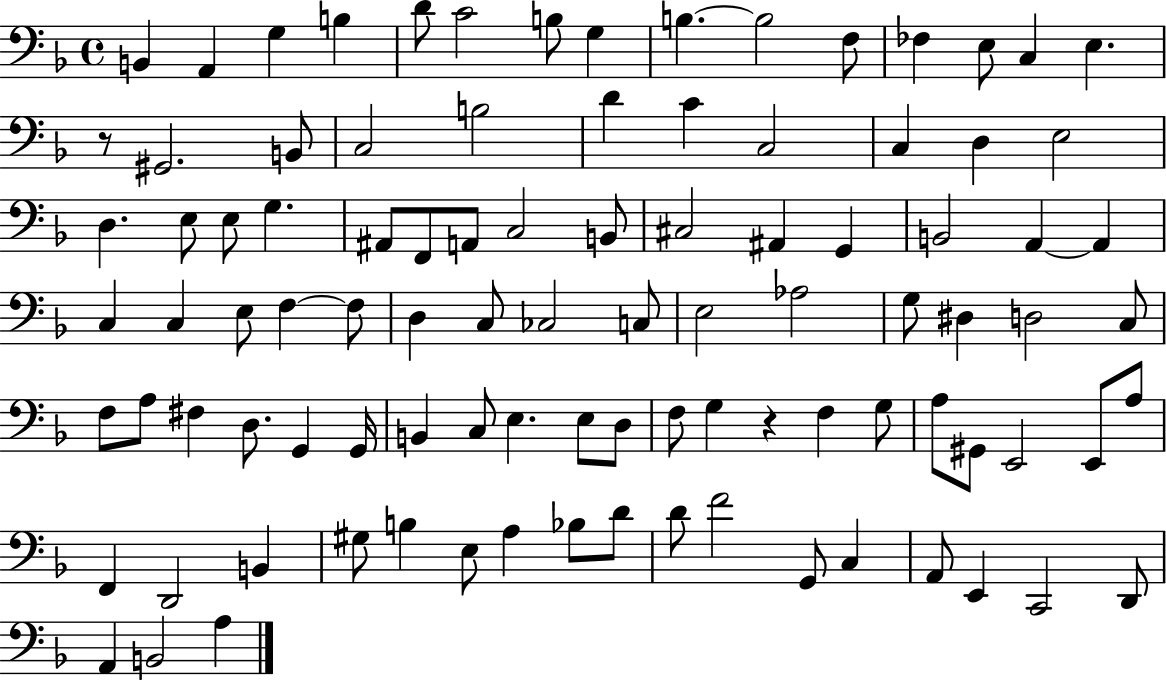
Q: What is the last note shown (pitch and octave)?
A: A3